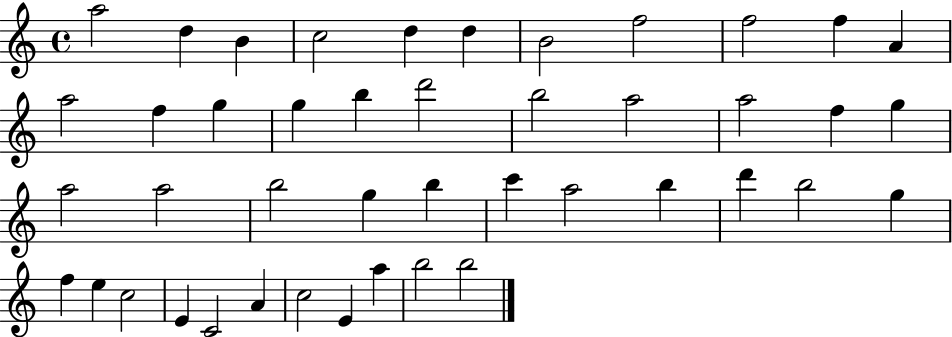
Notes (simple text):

A5/h D5/q B4/q C5/h D5/q D5/q B4/h F5/h F5/h F5/q A4/q A5/h F5/q G5/q G5/q B5/q D6/h B5/h A5/h A5/h F5/q G5/q A5/h A5/h B5/h G5/q B5/q C6/q A5/h B5/q D6/q B5/h G5/q F5/q E5/q C5/h E4/q C4/h A4/q C5/h E4/q A5/q B5/h B5/h